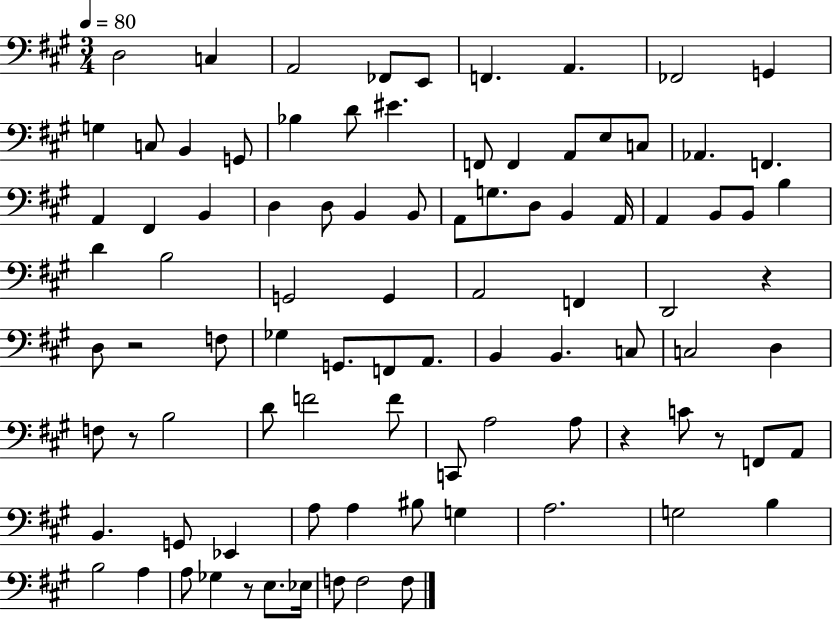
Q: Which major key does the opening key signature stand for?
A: A major